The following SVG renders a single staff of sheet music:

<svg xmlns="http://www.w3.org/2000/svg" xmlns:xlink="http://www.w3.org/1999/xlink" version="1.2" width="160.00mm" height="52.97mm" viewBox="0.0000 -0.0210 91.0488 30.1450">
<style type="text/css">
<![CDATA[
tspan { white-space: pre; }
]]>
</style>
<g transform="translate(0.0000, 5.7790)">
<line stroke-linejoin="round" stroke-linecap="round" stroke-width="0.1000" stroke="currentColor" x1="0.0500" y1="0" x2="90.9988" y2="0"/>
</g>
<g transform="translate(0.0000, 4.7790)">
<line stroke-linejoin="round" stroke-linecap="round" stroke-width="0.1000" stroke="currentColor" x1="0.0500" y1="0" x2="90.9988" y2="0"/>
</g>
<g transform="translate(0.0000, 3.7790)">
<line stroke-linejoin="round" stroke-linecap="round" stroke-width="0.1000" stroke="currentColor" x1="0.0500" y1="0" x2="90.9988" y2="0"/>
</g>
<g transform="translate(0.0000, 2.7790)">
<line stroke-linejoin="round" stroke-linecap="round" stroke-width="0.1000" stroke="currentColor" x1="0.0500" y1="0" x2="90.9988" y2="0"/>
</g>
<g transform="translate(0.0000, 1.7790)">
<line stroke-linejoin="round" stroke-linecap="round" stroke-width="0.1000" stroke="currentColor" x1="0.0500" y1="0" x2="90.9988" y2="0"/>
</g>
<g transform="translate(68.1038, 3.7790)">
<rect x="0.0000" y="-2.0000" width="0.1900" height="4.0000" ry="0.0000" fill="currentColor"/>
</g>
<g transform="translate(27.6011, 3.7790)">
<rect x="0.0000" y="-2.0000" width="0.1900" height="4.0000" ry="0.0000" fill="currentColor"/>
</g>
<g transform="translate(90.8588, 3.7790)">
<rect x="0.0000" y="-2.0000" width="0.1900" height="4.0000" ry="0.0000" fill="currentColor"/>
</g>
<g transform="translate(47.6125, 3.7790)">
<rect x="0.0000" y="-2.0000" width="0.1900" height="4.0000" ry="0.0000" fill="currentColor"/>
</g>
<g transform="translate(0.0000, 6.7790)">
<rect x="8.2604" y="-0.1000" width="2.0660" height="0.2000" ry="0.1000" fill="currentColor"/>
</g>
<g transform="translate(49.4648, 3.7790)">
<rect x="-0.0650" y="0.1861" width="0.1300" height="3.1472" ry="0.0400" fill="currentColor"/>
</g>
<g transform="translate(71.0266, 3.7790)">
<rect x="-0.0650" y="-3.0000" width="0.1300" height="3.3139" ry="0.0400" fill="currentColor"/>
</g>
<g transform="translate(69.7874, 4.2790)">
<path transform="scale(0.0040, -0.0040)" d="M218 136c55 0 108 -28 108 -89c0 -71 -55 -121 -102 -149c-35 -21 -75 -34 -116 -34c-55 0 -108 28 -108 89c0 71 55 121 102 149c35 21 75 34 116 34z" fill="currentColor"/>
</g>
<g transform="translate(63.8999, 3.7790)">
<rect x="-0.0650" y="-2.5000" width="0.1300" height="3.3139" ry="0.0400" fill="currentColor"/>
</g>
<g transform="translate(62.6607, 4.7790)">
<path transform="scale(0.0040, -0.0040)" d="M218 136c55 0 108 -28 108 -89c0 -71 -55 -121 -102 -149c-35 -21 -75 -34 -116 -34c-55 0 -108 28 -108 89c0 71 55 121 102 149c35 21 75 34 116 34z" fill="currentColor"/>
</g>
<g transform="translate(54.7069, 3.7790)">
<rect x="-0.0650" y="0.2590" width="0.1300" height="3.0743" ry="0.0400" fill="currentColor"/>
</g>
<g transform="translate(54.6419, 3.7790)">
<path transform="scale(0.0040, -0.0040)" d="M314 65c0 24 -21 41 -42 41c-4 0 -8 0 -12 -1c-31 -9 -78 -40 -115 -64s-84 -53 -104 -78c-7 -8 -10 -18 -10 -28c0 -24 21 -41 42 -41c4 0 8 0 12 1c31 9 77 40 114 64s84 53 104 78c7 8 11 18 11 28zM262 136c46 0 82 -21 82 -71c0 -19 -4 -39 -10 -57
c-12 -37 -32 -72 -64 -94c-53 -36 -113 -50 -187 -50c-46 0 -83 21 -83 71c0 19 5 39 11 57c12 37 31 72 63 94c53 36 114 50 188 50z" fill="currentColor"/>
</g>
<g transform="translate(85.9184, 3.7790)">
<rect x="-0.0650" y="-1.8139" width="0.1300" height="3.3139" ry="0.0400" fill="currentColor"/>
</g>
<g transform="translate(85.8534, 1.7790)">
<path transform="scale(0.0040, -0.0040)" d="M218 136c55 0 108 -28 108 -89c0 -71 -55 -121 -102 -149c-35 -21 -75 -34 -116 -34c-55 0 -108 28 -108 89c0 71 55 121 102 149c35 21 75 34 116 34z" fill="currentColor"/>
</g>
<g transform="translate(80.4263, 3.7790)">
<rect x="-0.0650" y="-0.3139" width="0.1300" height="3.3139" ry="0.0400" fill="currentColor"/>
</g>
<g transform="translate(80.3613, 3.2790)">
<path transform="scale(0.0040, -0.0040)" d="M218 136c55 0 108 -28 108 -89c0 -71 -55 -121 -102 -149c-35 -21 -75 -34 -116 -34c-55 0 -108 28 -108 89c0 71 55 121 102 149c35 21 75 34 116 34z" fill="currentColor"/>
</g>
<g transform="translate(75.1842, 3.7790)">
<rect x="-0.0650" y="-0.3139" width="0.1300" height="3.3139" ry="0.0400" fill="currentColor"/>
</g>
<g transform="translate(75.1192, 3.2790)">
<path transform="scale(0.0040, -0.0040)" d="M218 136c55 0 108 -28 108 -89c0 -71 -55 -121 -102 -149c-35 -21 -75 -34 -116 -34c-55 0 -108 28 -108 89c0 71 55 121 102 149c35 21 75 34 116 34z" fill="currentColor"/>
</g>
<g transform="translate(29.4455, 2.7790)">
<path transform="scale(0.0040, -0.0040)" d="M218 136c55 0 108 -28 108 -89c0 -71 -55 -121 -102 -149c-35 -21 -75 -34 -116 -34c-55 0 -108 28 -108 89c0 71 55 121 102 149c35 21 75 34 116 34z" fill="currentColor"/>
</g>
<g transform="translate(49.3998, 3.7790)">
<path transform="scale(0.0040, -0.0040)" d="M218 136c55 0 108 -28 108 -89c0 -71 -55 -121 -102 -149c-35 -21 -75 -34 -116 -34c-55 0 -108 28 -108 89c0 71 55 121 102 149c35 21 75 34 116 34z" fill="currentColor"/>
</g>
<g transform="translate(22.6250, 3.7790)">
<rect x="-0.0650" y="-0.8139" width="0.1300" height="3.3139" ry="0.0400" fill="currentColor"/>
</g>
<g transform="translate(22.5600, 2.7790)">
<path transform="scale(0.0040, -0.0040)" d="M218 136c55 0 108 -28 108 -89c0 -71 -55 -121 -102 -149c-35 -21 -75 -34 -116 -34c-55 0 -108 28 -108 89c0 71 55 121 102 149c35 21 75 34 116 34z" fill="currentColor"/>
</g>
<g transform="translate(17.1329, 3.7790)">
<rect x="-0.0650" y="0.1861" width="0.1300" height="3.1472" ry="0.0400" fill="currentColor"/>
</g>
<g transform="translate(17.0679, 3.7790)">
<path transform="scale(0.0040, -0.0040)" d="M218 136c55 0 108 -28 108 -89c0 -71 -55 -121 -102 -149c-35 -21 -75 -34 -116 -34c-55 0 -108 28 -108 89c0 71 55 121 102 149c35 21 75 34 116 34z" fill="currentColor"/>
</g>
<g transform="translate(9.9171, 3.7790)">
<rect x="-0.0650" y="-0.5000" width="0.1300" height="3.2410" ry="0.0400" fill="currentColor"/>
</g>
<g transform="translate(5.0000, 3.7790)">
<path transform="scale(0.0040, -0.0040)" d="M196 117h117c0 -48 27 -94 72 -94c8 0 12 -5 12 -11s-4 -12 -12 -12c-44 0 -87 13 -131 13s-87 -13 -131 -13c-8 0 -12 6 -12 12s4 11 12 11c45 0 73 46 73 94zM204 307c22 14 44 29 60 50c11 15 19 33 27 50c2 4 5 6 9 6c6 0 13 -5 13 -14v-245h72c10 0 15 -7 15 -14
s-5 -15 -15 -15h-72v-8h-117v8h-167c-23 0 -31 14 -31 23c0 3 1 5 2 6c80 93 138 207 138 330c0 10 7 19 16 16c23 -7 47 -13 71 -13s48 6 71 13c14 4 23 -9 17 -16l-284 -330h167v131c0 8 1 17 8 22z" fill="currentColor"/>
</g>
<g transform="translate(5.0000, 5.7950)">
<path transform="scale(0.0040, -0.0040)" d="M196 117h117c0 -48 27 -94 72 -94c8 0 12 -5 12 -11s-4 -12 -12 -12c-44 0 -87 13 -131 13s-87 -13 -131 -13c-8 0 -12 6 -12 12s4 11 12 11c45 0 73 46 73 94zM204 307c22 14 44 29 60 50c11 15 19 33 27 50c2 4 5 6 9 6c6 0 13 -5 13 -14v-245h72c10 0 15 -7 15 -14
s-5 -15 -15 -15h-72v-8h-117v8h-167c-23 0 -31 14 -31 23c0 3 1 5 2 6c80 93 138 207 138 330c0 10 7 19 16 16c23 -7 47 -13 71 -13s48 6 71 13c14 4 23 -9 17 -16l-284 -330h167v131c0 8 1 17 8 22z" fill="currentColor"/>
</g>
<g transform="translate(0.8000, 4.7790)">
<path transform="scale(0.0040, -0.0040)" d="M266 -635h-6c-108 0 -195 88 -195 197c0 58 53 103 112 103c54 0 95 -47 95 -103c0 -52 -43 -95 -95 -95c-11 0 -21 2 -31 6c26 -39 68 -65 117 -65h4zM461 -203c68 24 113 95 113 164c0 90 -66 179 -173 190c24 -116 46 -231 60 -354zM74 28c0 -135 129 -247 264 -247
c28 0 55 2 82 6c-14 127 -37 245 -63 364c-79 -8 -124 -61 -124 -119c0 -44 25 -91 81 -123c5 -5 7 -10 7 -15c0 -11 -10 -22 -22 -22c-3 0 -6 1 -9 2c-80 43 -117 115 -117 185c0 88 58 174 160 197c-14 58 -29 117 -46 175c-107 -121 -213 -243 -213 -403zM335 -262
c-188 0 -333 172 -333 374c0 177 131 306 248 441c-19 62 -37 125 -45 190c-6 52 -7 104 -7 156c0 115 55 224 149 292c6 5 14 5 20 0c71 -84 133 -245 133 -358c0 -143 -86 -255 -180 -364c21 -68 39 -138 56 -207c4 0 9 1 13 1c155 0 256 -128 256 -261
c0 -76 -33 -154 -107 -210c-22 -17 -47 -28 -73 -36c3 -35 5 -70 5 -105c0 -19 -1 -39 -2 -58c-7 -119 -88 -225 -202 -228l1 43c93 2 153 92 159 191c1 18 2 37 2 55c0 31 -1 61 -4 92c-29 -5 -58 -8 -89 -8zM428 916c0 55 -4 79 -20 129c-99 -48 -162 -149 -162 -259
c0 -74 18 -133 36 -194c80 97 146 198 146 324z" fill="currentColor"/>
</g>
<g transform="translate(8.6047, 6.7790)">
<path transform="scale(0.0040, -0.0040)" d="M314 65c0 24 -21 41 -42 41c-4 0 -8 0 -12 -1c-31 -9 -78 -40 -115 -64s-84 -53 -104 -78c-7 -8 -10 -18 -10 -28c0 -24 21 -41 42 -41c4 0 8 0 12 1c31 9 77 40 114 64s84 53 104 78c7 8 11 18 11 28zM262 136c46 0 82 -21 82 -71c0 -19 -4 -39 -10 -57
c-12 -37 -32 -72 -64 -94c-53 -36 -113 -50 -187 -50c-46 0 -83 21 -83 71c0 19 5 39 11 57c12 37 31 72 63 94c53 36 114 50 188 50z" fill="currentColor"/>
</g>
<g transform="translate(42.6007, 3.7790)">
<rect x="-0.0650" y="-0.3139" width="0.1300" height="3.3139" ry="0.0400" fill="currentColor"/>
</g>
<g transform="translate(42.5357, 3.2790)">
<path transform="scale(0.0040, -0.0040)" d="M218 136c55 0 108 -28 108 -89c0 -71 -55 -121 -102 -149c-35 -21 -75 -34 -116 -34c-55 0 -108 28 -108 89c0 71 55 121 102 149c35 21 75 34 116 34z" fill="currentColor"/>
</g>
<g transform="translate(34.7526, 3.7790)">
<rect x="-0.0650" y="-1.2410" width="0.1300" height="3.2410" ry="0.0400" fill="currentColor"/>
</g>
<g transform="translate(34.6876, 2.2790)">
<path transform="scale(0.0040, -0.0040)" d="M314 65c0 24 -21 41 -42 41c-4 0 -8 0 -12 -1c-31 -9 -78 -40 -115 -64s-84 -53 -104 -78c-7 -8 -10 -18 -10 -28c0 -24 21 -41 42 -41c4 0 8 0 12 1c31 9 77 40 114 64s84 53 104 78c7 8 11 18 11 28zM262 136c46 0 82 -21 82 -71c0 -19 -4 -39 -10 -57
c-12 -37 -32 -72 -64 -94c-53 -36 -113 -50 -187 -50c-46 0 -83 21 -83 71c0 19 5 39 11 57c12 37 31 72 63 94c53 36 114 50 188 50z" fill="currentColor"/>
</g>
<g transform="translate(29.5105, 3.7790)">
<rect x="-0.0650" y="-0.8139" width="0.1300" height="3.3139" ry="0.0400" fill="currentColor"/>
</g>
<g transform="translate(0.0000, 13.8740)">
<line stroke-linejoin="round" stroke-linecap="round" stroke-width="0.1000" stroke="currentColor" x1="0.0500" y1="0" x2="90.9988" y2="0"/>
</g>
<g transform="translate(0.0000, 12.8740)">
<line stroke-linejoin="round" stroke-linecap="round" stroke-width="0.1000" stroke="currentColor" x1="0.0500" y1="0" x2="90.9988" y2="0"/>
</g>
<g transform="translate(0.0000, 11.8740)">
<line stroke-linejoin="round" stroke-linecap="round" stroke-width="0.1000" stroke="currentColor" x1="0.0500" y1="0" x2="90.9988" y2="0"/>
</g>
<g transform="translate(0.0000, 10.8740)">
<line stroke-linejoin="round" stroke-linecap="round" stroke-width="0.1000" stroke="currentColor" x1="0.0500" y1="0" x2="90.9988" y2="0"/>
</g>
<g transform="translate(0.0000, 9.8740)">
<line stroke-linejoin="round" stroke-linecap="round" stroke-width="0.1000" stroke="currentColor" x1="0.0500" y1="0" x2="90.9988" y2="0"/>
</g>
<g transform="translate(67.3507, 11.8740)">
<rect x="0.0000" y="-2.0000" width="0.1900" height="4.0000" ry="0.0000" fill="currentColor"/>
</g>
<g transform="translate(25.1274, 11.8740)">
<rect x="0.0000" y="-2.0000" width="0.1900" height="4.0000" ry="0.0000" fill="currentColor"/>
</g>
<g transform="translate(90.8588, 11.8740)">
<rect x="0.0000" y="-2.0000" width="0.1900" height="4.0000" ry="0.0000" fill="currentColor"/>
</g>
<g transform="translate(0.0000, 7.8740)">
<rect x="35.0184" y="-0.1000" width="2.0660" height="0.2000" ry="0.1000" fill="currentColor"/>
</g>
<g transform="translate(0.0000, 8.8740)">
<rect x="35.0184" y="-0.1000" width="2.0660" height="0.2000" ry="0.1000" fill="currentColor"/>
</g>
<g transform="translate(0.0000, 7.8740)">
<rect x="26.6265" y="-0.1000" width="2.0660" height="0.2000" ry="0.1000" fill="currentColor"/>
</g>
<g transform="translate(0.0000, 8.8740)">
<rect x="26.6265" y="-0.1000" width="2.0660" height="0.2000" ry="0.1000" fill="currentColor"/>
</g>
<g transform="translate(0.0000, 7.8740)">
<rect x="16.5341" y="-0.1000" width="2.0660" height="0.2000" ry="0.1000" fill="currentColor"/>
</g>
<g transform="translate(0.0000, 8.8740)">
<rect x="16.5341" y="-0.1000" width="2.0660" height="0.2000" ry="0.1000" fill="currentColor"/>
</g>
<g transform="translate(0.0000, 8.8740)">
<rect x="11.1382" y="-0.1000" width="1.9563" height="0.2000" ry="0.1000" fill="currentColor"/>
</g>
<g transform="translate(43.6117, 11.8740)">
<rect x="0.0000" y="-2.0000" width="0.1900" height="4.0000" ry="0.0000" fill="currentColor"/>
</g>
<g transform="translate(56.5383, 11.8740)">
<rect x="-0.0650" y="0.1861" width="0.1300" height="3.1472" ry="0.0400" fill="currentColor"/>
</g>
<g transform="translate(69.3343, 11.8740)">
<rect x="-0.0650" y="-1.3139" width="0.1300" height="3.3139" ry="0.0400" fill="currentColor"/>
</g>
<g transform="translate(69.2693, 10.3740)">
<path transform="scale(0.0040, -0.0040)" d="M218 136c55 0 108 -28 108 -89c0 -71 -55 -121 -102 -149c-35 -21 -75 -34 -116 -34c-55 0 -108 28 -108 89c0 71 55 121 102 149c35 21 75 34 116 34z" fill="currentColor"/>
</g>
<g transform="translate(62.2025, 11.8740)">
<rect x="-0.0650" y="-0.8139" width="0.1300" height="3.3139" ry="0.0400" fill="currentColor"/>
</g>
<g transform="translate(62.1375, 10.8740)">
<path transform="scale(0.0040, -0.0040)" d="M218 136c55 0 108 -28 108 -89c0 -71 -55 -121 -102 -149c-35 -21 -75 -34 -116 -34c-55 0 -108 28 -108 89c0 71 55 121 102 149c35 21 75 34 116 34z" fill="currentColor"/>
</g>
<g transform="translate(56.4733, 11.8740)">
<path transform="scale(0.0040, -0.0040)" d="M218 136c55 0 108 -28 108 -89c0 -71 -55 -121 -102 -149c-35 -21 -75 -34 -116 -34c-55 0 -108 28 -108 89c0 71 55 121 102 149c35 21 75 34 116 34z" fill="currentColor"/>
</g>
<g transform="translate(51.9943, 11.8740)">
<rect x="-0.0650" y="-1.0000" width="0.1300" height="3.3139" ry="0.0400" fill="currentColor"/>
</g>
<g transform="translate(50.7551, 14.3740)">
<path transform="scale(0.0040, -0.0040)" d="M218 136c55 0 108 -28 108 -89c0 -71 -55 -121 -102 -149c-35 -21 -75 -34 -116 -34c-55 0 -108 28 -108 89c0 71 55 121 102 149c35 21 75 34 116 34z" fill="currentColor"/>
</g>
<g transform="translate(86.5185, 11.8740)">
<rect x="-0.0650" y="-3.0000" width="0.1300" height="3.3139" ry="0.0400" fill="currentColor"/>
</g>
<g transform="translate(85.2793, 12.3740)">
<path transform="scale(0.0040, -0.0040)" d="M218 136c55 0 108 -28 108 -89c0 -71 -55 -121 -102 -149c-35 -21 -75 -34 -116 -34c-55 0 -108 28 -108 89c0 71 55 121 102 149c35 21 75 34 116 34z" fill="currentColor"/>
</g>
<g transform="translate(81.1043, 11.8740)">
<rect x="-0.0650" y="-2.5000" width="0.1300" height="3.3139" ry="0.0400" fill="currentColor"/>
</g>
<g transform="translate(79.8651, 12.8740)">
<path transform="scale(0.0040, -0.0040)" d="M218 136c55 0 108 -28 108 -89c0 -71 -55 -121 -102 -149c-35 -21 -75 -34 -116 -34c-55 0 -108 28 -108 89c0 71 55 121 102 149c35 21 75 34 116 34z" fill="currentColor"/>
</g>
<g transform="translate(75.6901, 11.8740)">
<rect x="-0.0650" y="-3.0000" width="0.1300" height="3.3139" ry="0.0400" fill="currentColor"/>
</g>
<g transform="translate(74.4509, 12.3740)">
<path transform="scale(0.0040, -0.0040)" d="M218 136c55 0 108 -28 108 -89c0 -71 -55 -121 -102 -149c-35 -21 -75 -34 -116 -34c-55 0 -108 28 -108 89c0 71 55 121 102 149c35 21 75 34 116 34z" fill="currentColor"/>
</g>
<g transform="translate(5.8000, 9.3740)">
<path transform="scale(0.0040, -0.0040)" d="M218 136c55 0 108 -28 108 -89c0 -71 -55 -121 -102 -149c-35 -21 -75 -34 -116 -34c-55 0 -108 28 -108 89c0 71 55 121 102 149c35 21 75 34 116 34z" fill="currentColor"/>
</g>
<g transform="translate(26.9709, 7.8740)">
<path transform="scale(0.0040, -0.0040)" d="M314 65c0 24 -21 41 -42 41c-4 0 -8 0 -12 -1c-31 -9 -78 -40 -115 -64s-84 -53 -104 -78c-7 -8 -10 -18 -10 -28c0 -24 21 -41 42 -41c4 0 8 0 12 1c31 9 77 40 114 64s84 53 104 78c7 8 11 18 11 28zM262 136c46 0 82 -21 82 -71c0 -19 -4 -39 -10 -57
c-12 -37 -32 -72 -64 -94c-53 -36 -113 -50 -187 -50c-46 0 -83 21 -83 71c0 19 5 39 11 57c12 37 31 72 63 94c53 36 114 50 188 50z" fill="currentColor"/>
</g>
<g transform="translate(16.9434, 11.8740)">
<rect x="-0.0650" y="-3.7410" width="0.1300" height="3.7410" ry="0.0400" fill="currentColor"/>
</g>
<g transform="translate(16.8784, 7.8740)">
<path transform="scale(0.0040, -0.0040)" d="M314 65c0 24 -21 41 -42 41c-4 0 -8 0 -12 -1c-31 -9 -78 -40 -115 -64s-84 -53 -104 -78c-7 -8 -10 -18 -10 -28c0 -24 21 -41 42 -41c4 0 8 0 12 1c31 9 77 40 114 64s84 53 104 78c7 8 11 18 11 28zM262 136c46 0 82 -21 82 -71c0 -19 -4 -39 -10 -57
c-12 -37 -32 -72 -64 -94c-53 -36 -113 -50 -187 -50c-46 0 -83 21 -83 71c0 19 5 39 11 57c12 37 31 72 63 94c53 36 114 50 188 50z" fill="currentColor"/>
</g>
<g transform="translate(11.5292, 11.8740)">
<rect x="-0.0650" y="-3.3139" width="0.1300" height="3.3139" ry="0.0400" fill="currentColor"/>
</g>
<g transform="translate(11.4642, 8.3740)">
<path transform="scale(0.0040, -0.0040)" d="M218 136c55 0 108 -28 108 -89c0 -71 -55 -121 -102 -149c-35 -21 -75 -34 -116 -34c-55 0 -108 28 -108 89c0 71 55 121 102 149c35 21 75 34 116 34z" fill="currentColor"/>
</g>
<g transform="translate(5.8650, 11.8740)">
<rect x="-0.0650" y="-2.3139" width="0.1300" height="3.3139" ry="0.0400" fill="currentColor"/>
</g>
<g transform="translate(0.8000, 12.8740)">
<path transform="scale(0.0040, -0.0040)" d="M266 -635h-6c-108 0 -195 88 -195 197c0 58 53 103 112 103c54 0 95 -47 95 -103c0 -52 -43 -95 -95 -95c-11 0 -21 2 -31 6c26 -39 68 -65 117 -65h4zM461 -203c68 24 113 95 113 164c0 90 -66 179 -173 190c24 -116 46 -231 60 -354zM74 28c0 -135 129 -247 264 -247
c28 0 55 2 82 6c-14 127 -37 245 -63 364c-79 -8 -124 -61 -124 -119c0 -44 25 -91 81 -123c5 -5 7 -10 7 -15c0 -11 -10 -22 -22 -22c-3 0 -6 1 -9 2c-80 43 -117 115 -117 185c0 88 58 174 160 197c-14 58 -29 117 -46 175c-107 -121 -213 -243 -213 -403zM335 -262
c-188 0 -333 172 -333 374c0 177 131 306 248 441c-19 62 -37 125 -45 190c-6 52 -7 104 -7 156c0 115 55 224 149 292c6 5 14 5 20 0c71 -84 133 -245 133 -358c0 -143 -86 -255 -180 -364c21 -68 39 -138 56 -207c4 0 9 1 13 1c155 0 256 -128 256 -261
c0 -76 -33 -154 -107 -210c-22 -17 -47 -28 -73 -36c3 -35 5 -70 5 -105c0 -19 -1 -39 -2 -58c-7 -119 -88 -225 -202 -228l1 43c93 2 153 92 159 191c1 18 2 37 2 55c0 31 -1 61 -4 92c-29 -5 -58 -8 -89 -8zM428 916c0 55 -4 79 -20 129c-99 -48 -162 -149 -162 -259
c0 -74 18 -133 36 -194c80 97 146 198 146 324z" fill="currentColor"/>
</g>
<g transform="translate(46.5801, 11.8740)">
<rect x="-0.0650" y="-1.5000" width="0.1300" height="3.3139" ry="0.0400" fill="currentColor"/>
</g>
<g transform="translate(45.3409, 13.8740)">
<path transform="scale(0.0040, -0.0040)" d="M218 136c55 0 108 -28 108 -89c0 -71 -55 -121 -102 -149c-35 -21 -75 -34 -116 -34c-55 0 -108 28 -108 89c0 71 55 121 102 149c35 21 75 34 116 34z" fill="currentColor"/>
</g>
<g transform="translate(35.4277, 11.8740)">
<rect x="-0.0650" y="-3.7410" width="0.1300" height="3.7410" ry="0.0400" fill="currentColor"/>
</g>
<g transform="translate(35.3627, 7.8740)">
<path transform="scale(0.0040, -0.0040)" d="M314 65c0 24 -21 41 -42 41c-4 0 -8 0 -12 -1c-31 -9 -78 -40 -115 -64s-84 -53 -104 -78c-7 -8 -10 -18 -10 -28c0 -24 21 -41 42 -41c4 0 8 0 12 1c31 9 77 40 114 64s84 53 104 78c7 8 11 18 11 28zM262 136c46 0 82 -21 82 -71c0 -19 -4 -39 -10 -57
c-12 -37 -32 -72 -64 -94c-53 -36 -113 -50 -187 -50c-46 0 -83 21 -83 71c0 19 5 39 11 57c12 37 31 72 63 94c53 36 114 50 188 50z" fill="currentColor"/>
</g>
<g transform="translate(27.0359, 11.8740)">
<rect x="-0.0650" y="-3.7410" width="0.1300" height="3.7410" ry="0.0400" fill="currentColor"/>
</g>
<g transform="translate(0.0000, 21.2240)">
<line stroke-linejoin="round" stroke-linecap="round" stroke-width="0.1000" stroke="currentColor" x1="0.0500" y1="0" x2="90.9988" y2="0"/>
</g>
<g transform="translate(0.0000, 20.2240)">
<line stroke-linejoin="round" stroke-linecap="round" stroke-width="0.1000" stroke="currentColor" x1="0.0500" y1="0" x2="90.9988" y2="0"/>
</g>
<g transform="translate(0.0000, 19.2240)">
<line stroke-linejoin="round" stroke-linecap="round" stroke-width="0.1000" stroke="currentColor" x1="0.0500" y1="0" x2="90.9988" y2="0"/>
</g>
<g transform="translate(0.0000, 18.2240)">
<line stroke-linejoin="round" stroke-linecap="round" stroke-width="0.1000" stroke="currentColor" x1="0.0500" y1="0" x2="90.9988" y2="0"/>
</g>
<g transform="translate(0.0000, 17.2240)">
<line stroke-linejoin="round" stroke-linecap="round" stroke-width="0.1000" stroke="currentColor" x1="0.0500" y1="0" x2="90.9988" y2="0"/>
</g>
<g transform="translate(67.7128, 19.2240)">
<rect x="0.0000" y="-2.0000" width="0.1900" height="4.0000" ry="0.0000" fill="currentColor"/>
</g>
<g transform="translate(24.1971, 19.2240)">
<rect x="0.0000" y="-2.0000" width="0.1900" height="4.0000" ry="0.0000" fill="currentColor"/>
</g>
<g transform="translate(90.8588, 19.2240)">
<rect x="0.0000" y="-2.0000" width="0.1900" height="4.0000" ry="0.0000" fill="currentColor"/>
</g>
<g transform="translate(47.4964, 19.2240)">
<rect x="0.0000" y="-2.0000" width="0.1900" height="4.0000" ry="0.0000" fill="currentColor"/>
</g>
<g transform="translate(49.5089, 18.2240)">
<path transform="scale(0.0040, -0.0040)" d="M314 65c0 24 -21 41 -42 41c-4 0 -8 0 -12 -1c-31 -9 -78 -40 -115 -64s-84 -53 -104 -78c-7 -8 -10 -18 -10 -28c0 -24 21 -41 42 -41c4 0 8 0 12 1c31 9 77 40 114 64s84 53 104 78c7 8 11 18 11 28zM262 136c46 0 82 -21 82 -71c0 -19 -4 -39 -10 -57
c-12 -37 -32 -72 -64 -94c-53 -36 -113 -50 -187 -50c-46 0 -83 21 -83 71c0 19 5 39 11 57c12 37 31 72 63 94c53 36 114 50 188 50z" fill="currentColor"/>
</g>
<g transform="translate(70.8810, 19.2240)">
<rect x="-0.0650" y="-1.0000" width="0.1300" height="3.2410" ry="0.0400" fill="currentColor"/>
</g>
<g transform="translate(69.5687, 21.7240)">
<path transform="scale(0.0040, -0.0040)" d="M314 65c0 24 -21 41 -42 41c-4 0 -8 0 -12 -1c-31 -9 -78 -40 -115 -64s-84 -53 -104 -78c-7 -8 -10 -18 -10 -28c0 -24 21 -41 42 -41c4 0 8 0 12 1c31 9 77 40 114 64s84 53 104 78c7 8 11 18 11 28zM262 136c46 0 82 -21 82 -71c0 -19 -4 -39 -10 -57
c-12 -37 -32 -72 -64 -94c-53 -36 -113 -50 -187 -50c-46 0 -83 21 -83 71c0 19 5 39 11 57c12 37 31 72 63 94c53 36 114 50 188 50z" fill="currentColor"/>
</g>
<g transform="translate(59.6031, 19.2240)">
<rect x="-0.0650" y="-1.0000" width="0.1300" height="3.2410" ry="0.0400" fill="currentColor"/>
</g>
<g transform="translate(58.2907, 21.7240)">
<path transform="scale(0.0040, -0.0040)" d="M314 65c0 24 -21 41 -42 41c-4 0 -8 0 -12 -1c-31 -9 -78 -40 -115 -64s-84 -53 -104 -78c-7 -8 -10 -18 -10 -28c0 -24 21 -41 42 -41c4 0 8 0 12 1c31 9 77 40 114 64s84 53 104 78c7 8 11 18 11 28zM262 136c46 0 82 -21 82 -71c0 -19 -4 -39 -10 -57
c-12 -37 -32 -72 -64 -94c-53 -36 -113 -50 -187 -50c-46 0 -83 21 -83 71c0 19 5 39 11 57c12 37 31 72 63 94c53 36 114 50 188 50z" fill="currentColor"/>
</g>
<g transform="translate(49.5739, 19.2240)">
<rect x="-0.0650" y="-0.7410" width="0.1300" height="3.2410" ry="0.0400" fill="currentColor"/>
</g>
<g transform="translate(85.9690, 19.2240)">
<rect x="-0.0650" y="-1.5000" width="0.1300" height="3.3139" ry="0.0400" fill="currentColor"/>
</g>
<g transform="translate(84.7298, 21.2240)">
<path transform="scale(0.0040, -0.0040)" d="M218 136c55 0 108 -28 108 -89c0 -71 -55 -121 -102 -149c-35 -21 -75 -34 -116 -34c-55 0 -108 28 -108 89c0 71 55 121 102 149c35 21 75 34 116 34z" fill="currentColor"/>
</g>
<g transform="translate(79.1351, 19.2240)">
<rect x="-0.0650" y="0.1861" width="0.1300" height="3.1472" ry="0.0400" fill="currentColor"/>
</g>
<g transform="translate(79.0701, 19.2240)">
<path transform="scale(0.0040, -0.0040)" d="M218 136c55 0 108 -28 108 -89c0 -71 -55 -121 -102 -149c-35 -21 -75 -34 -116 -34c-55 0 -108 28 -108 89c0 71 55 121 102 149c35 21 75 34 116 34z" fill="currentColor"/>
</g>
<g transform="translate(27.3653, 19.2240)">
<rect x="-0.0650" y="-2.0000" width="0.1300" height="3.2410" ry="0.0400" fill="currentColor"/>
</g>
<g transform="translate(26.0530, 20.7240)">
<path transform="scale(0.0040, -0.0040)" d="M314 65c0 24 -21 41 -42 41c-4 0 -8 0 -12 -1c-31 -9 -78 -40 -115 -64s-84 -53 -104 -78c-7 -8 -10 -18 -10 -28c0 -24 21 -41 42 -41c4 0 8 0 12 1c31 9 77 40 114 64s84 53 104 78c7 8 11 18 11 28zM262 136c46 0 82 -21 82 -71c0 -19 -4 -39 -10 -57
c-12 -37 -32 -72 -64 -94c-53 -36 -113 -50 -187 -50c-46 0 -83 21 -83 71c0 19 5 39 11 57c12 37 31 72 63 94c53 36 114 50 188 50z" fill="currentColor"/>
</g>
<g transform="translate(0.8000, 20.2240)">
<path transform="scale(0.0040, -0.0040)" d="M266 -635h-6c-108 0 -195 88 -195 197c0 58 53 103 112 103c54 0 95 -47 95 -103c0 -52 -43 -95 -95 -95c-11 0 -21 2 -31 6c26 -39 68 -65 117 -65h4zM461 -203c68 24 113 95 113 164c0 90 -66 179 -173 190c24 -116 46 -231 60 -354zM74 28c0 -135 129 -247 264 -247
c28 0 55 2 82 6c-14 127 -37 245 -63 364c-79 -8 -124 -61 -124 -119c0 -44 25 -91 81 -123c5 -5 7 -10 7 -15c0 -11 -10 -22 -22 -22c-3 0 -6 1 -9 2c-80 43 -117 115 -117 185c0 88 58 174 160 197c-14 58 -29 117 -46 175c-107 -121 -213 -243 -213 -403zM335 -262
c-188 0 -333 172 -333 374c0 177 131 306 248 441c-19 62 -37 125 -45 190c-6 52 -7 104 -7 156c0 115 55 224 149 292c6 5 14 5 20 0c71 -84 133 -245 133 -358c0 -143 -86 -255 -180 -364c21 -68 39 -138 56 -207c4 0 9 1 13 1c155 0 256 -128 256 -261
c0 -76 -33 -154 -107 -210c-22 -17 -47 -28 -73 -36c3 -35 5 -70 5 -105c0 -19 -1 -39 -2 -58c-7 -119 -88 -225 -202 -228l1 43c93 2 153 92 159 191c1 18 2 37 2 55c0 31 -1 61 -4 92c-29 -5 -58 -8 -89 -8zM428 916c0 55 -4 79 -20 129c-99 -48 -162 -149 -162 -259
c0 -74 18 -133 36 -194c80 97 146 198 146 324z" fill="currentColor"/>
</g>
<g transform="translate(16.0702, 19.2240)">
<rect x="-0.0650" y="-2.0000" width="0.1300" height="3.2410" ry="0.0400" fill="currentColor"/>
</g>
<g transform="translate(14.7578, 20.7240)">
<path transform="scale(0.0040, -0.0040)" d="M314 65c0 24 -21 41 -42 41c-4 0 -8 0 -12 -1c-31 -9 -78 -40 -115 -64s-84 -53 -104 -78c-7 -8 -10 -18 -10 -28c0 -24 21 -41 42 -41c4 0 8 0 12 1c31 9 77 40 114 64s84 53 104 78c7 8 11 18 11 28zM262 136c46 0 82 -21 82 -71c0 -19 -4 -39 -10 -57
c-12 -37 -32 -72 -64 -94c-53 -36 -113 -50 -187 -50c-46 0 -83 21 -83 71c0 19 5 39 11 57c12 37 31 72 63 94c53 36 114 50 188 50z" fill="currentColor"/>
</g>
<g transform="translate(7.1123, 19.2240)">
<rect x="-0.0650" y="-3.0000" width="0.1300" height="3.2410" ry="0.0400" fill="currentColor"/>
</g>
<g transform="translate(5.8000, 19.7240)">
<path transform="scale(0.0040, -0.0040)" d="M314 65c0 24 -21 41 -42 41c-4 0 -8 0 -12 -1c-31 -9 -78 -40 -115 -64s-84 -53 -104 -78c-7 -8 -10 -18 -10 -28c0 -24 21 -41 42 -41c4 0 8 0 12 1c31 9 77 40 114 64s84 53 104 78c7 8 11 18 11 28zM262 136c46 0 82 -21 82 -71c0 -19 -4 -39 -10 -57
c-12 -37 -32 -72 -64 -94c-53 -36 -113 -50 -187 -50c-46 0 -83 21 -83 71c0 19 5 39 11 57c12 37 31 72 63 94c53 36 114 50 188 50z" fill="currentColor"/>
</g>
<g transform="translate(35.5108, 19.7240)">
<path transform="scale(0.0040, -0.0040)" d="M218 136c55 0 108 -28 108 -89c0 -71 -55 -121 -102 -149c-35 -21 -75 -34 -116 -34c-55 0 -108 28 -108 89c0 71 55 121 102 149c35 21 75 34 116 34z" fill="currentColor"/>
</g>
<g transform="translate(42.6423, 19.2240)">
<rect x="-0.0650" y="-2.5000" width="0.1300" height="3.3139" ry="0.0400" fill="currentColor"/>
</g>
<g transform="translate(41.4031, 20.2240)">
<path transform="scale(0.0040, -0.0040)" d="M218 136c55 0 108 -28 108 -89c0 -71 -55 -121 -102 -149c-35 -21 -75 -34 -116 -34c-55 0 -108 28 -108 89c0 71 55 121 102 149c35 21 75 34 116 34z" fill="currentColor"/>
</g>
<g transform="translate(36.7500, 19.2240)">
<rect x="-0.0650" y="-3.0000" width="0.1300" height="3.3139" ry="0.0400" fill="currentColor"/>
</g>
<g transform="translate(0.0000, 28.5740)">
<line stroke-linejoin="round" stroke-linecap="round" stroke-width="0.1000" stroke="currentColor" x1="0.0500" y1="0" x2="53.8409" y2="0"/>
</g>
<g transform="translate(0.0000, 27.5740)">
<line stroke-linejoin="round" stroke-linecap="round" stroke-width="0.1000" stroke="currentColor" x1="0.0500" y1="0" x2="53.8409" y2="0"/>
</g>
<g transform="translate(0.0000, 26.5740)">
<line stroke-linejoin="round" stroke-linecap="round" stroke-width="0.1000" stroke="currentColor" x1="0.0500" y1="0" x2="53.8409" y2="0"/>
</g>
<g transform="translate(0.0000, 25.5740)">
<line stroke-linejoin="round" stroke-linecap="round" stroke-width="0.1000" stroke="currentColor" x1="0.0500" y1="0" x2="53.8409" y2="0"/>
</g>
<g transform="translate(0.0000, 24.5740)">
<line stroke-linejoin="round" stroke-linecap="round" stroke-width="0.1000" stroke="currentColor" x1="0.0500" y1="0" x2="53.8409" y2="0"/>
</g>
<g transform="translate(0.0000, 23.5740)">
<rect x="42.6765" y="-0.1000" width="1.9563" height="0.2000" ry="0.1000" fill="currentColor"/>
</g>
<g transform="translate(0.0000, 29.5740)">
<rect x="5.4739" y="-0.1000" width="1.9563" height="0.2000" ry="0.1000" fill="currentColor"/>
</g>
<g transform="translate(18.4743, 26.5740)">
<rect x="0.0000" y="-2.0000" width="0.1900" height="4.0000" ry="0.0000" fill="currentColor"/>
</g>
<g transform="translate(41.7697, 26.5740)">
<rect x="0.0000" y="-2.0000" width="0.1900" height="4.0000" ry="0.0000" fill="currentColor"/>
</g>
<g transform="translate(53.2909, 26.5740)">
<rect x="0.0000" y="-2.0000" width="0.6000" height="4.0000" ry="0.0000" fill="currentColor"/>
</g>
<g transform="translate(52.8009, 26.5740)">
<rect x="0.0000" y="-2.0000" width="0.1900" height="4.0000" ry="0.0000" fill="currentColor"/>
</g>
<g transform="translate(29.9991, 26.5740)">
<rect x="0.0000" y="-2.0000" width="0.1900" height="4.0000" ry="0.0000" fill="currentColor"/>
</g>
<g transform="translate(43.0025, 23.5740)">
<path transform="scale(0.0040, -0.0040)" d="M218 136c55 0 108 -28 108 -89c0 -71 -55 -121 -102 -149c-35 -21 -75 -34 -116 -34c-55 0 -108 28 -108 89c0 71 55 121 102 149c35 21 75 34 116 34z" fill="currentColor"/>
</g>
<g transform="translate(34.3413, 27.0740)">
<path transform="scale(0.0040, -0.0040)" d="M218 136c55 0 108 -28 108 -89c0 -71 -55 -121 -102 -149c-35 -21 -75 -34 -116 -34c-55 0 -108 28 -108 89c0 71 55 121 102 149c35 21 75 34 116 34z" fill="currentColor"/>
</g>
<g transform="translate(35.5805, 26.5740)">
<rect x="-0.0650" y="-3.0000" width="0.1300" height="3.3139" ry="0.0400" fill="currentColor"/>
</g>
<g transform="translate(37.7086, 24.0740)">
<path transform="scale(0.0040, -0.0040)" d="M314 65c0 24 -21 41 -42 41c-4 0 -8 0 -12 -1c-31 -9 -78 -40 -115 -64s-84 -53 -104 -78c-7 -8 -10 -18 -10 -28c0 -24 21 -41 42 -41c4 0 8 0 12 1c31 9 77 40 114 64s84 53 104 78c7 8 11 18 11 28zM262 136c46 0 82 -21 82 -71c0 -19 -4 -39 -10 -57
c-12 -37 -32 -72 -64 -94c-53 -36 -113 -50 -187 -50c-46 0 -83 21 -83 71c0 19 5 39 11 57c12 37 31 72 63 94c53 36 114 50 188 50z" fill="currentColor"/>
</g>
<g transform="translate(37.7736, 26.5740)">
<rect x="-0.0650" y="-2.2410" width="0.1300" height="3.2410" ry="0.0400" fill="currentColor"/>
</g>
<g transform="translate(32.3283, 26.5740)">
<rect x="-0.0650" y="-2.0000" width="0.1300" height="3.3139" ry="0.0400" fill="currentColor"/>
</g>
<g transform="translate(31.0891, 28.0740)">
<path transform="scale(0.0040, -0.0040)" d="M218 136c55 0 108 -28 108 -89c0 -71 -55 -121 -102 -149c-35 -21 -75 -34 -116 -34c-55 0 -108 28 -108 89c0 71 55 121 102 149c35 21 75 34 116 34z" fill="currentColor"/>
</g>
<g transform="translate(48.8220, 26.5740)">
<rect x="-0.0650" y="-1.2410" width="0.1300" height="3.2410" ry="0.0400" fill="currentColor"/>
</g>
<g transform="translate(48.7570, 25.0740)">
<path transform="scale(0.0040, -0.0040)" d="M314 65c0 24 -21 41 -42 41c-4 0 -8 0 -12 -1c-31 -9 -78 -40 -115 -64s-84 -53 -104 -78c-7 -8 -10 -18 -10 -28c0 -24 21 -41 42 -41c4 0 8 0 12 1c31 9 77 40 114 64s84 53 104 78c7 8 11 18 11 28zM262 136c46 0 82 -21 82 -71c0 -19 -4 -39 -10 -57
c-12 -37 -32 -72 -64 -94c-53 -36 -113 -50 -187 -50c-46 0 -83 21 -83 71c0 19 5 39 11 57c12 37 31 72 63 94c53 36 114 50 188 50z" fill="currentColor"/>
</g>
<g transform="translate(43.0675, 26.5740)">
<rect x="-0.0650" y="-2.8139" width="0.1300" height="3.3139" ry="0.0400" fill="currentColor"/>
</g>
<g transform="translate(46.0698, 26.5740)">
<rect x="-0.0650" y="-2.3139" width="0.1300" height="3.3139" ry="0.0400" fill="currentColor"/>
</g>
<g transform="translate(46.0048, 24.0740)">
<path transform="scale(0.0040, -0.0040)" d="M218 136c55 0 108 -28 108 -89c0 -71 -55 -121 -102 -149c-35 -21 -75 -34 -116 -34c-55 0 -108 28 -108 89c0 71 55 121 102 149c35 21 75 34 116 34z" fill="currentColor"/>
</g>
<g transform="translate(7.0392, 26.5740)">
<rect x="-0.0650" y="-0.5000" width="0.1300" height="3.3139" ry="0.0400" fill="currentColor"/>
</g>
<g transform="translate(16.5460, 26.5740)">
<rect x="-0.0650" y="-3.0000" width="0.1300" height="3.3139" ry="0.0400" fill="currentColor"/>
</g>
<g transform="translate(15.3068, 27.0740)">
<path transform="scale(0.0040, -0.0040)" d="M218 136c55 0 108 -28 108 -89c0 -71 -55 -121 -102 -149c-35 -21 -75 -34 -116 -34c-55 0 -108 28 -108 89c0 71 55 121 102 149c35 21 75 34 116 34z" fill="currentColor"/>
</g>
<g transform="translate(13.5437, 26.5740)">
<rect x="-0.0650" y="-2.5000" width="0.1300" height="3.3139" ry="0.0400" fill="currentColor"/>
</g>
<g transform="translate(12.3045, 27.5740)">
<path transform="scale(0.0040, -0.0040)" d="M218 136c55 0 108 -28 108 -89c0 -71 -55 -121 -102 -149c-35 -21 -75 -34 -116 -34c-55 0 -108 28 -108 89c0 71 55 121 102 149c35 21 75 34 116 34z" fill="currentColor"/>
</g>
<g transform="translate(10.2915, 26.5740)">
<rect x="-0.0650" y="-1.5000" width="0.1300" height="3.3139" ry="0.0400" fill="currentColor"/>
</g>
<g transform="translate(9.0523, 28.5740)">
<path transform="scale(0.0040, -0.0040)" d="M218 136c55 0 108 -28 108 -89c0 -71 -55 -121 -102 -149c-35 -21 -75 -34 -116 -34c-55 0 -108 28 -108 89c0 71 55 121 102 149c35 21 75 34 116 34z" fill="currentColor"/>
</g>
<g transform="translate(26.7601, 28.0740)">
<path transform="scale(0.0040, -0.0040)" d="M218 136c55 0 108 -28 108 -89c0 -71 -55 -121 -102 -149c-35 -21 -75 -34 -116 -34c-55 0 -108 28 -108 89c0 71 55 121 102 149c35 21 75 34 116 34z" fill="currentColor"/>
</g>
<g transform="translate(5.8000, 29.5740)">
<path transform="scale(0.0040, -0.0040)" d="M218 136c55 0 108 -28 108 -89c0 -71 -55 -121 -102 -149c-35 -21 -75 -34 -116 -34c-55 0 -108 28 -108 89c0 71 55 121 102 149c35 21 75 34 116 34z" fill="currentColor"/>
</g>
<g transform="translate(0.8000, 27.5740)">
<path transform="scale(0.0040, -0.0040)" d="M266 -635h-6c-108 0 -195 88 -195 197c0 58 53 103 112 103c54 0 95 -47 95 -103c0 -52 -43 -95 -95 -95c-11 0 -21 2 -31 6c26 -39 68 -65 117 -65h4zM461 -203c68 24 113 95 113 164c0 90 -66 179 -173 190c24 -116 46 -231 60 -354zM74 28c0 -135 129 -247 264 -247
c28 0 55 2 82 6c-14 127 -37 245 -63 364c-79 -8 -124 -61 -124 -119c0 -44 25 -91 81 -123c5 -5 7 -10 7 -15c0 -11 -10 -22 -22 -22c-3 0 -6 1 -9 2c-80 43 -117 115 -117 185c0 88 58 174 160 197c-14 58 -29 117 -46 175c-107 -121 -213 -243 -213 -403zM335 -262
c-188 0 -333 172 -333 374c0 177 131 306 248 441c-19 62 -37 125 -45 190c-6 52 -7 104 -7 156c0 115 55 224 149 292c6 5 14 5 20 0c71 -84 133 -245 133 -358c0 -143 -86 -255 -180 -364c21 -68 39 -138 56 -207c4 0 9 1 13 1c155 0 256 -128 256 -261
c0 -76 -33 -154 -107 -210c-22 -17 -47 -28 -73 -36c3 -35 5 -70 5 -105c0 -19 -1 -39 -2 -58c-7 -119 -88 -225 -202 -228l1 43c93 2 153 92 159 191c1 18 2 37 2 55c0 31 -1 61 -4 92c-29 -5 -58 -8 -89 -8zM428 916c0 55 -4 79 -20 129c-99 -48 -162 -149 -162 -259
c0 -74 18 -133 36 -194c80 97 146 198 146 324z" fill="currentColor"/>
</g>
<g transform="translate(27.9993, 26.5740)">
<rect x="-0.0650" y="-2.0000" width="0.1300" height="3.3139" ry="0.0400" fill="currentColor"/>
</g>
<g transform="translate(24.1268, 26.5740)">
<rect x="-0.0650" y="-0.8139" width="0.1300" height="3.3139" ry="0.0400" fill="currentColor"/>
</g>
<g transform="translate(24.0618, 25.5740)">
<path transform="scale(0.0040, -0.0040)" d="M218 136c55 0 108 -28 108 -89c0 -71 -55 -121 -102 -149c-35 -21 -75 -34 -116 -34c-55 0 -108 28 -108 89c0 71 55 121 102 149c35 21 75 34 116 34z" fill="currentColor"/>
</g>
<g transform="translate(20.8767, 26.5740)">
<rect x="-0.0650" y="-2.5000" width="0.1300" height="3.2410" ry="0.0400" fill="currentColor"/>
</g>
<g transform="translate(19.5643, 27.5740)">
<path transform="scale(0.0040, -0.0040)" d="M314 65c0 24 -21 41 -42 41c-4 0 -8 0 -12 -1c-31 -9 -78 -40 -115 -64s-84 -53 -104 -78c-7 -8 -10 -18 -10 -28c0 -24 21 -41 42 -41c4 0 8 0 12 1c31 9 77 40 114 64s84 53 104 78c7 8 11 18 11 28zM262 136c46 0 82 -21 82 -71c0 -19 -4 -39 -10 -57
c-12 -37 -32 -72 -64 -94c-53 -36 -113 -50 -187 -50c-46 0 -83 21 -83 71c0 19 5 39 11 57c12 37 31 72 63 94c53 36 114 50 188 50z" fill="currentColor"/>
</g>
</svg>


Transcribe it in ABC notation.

X:1
T:
M:4/4
L:1/8
K:C
C4 B2 d2 | d2 e4 c2 | B2 B4 G2 | A2 c2 c2 f2 |
g2 b2 c'4 | c'4 c'4 | E2 D2 B2 d2 | e2 A2 G2 A2 |
A4 F4 | F4 A2 G2 | d4 D4 | D4 B2 E2 |
C2 E2 G2 A2 | G4 d2 F2 | F2 A2 g4 | a2 g2 e4 |]